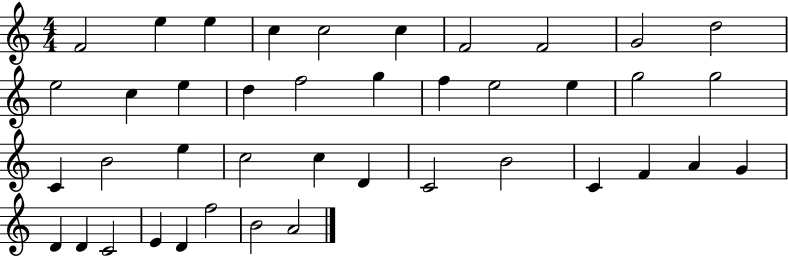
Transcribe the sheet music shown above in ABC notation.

X:1
T:
M:4/4
L:1/8
K:C
F4 e2 e2 | c2 c4 c2 | F4 F4 | G4 d4 |
e4 c2 e2 | d2 f4 g2 | f2 e4 e2 | g4 g4 |
C2 B4 e2 | c4 c2 D2 | C4 B4 | C2 F2 A2 G2 |
D2 D2 C4 | E2 D2 f4 | B4 A4 |]